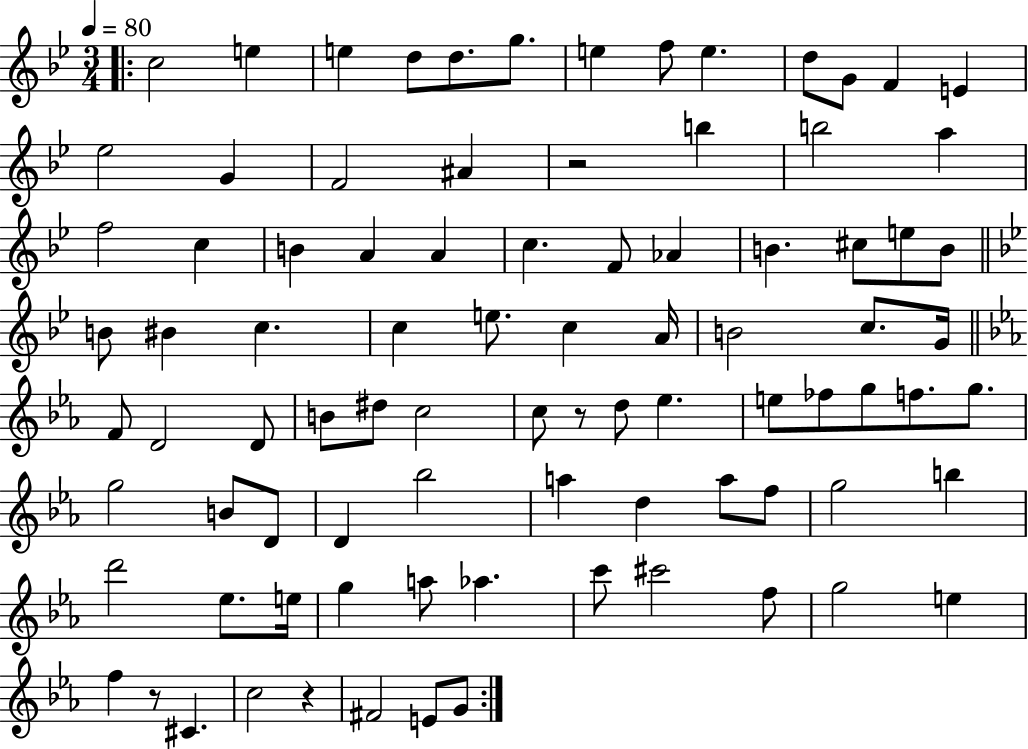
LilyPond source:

{
  \clef treble
  \numericTimeSignature
  \time 3/4
  \key bes \major
  \tempo 4 = 80
  \repeat volta 2 { \bar ".|:" c''2 e''4 | e''4 d''8 d''8. g''8. | e''4 f''8 e''4. | d''8 g'8 f'4 e'4 | \break ees''2 g'4 | f'2 ais'4 | r2 b''4 | b''2 a''4 | \break f''2 c''4 | b'4 a'4 a'4 | c''4. f'8 aes'4 | b'4. cis''8 e''8 b'8 | \break \bar "||" \break \key bes \major b'8 bis'4 c''4. | c''4 e''8. c''4 a'16 | b'2 c''8. g'16 | \bar "||" \break \key c \minor f'8 d'2 d'8 | b'8 dis''8 c''2 | c''8 r8 d''8 ees''4. | e''8 fes''8 g''8 f''8. g''8. | \break g''2 b'8 d'8 | d'4 bes''2 | a''4 d''4 a''8 f''8 | g''2 b''4 | \break d'''2 ees''8. e''16 | g''4 a''8 aes''4. | c'''8 cis'''2 f''8 | g''2 e''4 | \break f''4 r8 cis'4. | c''2 r4 | fis'2 e'8 g'8 | }
}